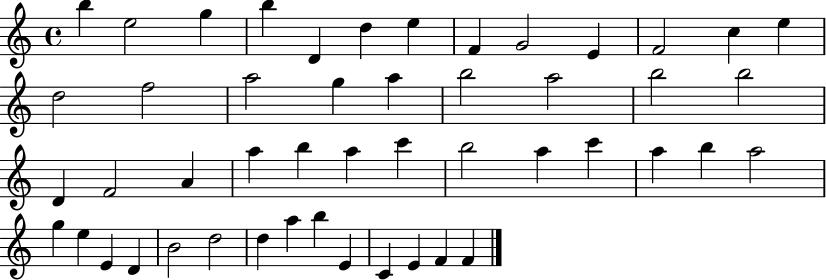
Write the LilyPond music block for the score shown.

{
  \clef treble
  \time 4/4
  \defaultTimeSignature
  \key c \major
  b''4 e''2 g''4 | b''4 d'4 d''4 e''4 | f'4 g'2 e'4 | f'2 c''4 e''4 | \break d''2 f''2 | a''2 g''4 a''4 | b''2 a''2 | b''2 b''2 | \break d'4 f'2 a'4 | a''4 b''4 a''4 c'''4 | b''2 a''4 c'''4 | a''4 b''4 a''2 | \break g''4 e''4 e'4 d'4 | b'2 d''2 | d''4 a''4 b''4 e'4 | c'4 e'4 f'4 f'4 | \break \bar "|."
}